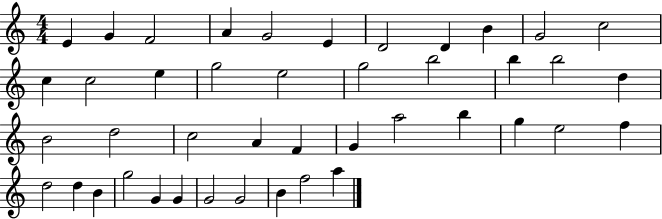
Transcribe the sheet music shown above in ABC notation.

X:1
T:
M:4/4
L:1/8
K:C
E2 G2 F4 | A2 G4 E2 | D4 D2 B2 | G4 c4 |
c2 c4 e2 | g4 e4 | g4 b4 | b2 b4 d2 |
B4 d4 | c4 A2 F2 | G2 a4 b2 | g2 e4 f2 |
d4 d2 B2 | g4 G2 G2 | G4 G4 | B2 f4 a2 |]